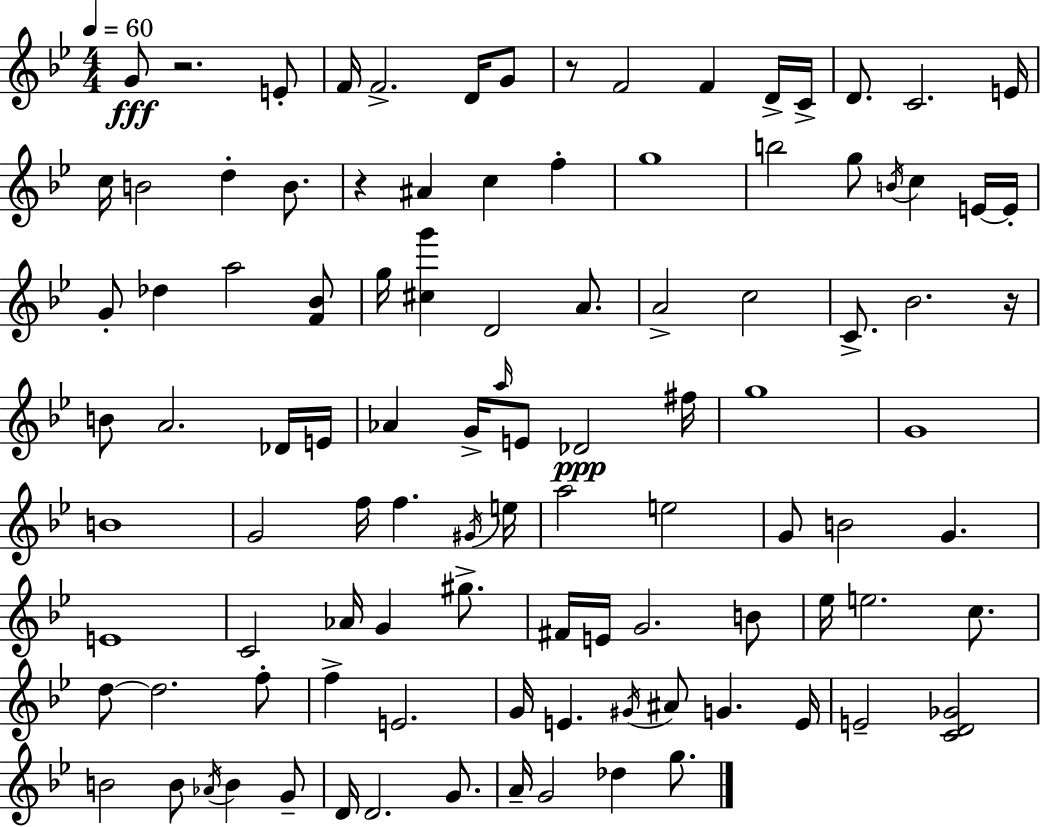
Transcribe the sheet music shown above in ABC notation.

X:1
T:
M:4/4
L:1/8
Q:1/4=60
K:Bb
!fff!G z6 .=E | F/2 !accent!F6 D/2 G | z F4 F2 !accent!D/2 !accent!C/2 | D3/2 C6 =E/2 |
c/2 =B4 .d2 =B3/2 | z2 ^A2 c2 .f2 | g8 | =b4 g {/=B/2} c2 =E/2- .=E/2 |
.G _d2 a4 [FB] | g/2 [^cg']2 D4 A3/2 | !accent!A4 c4 | !accent!C3/2 B6 z/2 |
=B A6 _D/2 =E/2 | _A2 !accent!G/2 {=a/2} =E !ppp!_D4 ^f/2 | g8 | G8 |
=B8 | G4 f/2 f3 {/^G/2} =e/2 | a4 =e4 | G =B4 G3 |
=E8 | C4 _A/2 G2 !accent!^g3/2 | ^F/2 =E/2 G6 =B | e/2 =e6 c3/2 |
d- d6 .f | !accent!f2 =E6 | G/2 =E3 {/^G/2} ^A =G3 =E/2 | !tenuto!=E4 [CD_G]4 |
=B4 =B {/_A/2} =B2 !tenuto!G | D/2 D6 G3/2 | !tenuto!A/2 G4 _d2 g3/2 |]